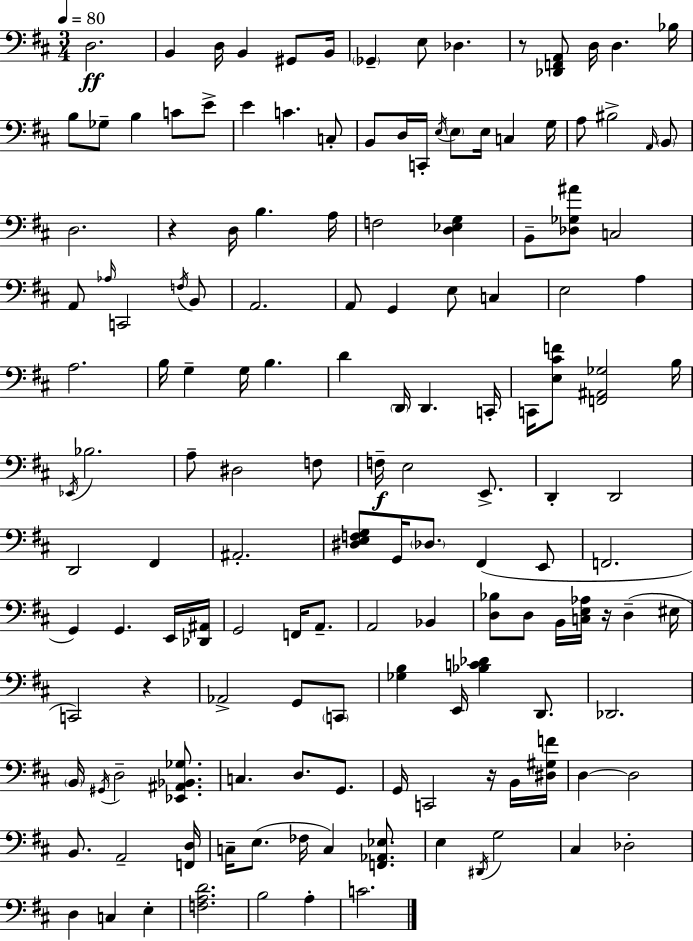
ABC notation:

X:1
T:
M:3/4
L:1/8
Q:1/4=80
K:D clef=bass
!ff!D,6 | B,,2 D,/2 B,,2 ^G,, B,,/2 | !tenuto!_G,,2 E, _D,3 | z [_D,,=F,,A,,] =D,/2 =D,3 _B,/2 |
B, !tenuto!_G, B,2 =C !accent!E | E2 =C3 .=C, | B,, D,/2 .=C,,/2 {/E,/2} E, E,/2 =C,2 G,/2 | A, !accent!^B,4 {A,,/2} =B,, |
D,6 | z2 D,/2 B,3 A,/2 | =F,4 [D,_E,G,]2 | !tenuto!B,, [_D,_G,^A] =C,4 |
A,, {_A,/2} =C,,4 {/=F,/2} B,, | A,,6 | A,, G,,2 E, =C,2 | E,4 A,2 |
A,6 | B,/2 !tenuto!G,2 G,/2 B,3 | D2 D,,/2 D,,3 .=C,,/2 | =C,,/2 [E,^C=F] [=F,,^A,,_G,]4 B,/2 |
{/_E,,/2} _B,6 | !tenuto!A, ^D,4 =F, | !f!!tenuto!=F,/2 E,4 !accent!E,,3/2 | .D,,2 D,,4 |
D,,4 F,,2 | .^A,,6 | [^D,E,=F,G,] G,,/2 _D,3/2 (^F,,2 E,, | =F,,6 |
G,,2) G,,3 E,,/2 [_D,,^A,,]/2 | G,,4 =F,,/2 !tenuto!A,,3/2 | A,,4 _B,,2 | [D,_B,] D, =B,,/2 [=C,E,_A,]/2 z/2 (!tenuto!D,2 ^E,/2 |
=C,,4) z2 | !accent!_A,,4 G,, =C,, | [_G,B,]2 E,,/2 [_B,=C_D]2 =D,,3/2 | _D,,6 |
B,,/2 {/^G,,/2} !tenuto!D,4 [_E,,^A,,_B,,_G,]3/2 | =C,3 D,3/2 G,,3/2 | G,,/2 =C,,4 z/2 B,,/2 [^D,^G,=F]/2 | D,2- D,4 |
B,,3/2 !tenuto!A,,4 [=F,,D,]/2 | !tenuto!=C,/2 (E,3/2 _F,/2 =C,2) [=F,,_A,,_E,]3/2 | E,2 {/^D,,/2} G,4 | C,2 ._D,4 |
D,2 =C,2 .E,2 | [=F,A,D]6 | B,4 .A,2 | =C6 |]